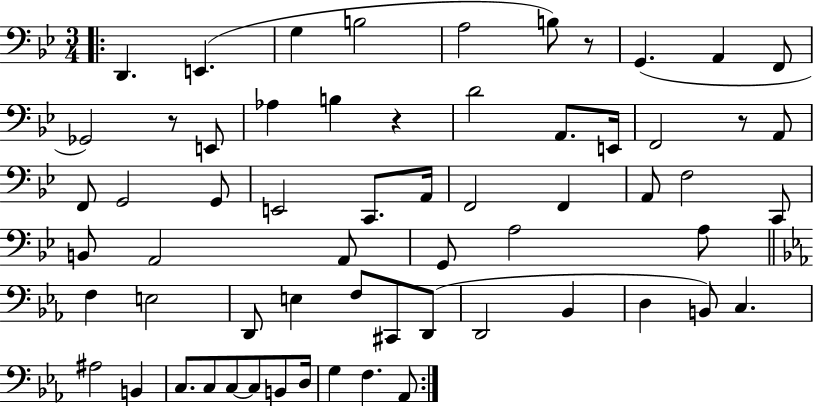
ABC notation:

X:1
T:
M:3/4
L:1/8
K:Bb clef=bass
|: D,,3 (=E,,3 | G,2 =B,4 | A,4 =B,) z | (G,,3 A,,2 F,, |
_G,,4) z =E,, | _A,2 =B,2 z2 | D4 A,,3/2 =E,,/2 | F,,4 z A,, |
F,, G,,4 G,, | =E,,4 C,,3/2 A,,/2 | F,,4 F,,2 | A,, F,4 C,, |
=B,, A,,4 A,, | G,, A,4 A, ||
K:Cm clef=bass
F,2 =E,4 | D,, =E,2 F, ^C,, (D,, | D,,4 B,,2 | D,2 =B,,) C,3 |
^A,4 =B,,2 | C,3/2 C, C,- C, =B,, D,/2 | G,2 F,3 A,, :|